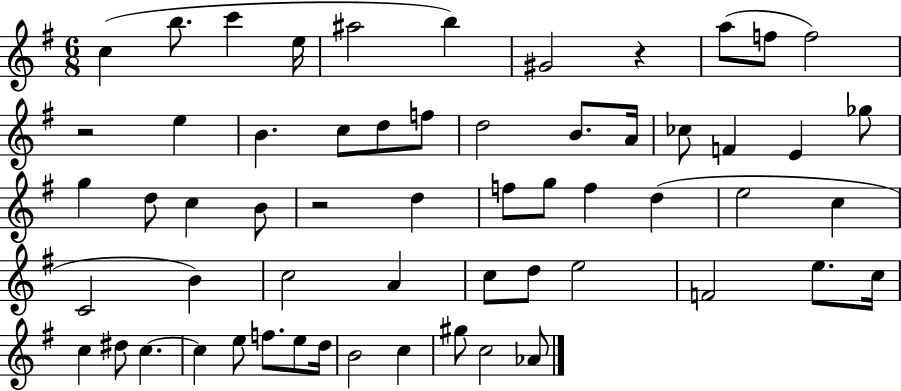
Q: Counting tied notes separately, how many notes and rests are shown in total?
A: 59